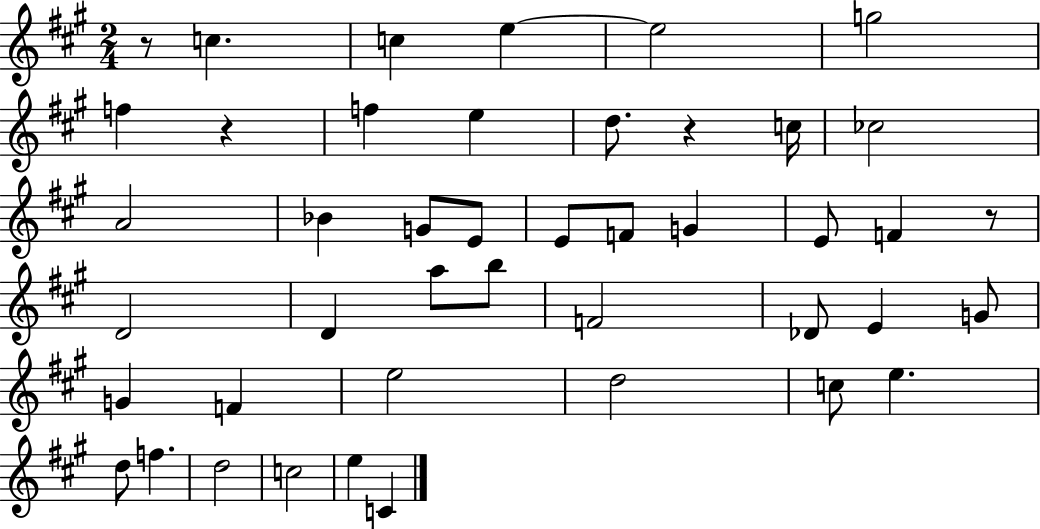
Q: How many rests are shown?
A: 4